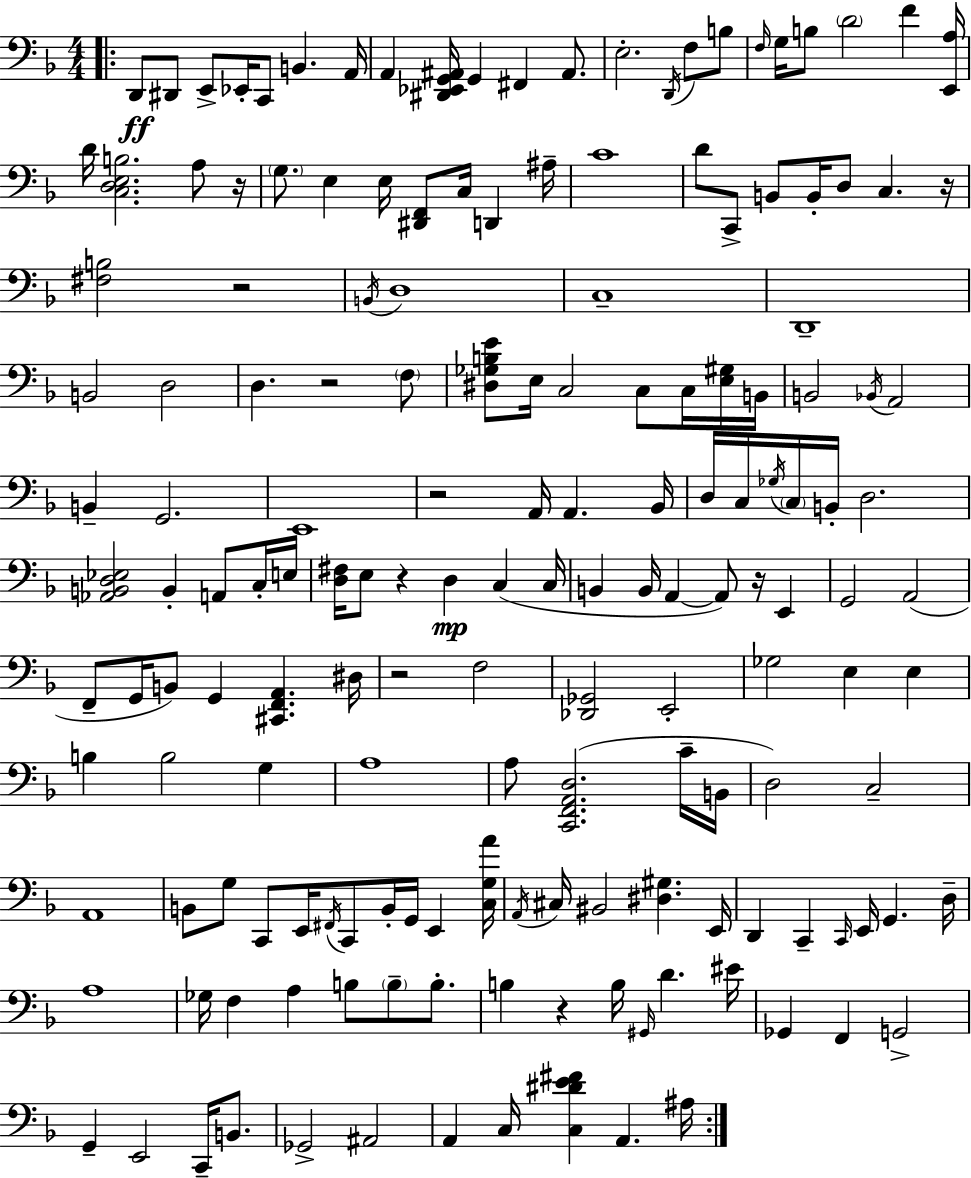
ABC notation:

X:1
T:
M:4/4
L:1/8
K:F clef=bass
|: !ff!D,, ^D,, !accent!E,, ._E,,/2 C,, =B,,3 A,,/2 | A,,2 [^D,,_E,,G,,^A,,]/2 G,,2 ^F,,2 ^A,,3/2 | .E,6 {/D,,/2} F, =B, | {F,/2} G,/2 =B, D4 F2 [E,,A,]/2 |
D/2 [C,D,E,=B,]6 A, z/2 | G,3/2 E,2 E,/2 [^D,,F,,] C,/2 =D,,2 !tenuto!^A,/2 | C8 | D !accent!C,, =B,, .=B,,/2 D, C,3 z/2 |
[^F,=B,]4 z4 | {/=B,,/2} D,8 | !tenuto!C,8 | !tenuto!D,,8 |
=B,,4 D,4 | D,3 z4 F, | [^D,_G,=B,E] E,/2 C,4 C, C,/2 [E,^G,]/2 =B,,/2 | =B,,4 {/_B,,/2} A,,4 |
!tenuto!=B,,2 G,,6 | E,,8 | z4 A,,/2 A,,3 B,,/2 | D,/2 C,/2 {/_G,/2} C,/2 .=B,,/2 D,6 |
[_A,,=B,,D,_E,]4 .=B,,2 =A,, .C,/2 =E,/2 | [D,^F,]/2 E, z2 !mp!D,2 (C,2 C,/2 | =B,,2 =B,,/2 A,,2- A,,) z/2 E,,2 | G,,4 (A,,4 |
!tenuto!F,, G,,/2 =B,,) G,,2 [^C,,F,,A,,]3 ^D,/2 | z4 F,4 | [_D,,_G,,]4 .E,,4 | _G,4 E,2 E,2 |
=B,2 =B,4 G,2 | A,8 | A, ([C,,F,,A,,D,]6 !tenuto!C/2 =B,,/2 | D,4) !tenuto!C,4 |
A,,8 | =B,, G, C,, E,,/2 {/^F,,/2} C,, .=B,,/2 G,,/2 E,,2 [C,G,A]/2 | {/A,,/2} ^C,/2 ^B,,4 [^D,^G,]3 E,,/2 | D,,2 !tenuto!C,,2 {C,,/2} E,,/2 G,,3 !tenuto!D,/2 |
A,8 | _G,/2 F,2 A,2 =B, !tenuto!=B, .=B,3/2 | =B,2 z2 =B,/2 {^G,,/2} D3 ^E/2 | _G,,2 F,,2 !accent!=G,,4 |
!tenuto!G,,2 E,,4 !tenuto!C,,/2 =B,,3/2 | !accent!_G,,4 ^A,,4 | A,,2 C,/2 [C,^DE^F]2 A,,3 ^A,/2 :|